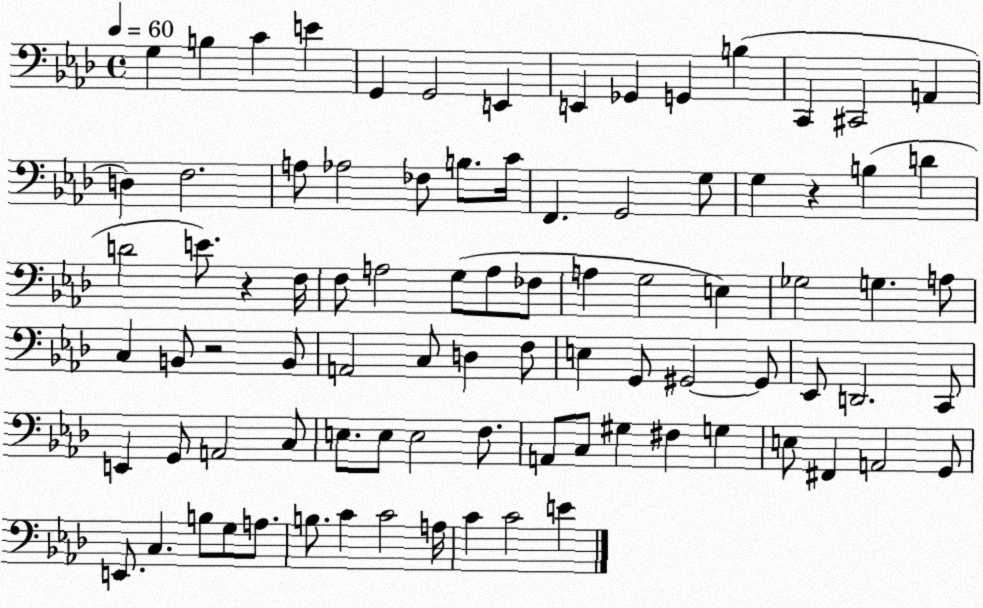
X:1
T:
M:C
L:1/8
Q:1/4=60
K:Ab clef=bass
G,2 =B,2 C2 =E2 | G,,2 G,,4 =E,,2 | =E,,2 _G,,2 =G,,2 (=B,2 | C,,2 ^C,,4 =A,,2 |
=D,2) F,6 | =A, _A,4 _F, =B,3/2 C/2 | F,,3 G,,4 G, | G,2 z2 (=B,2 =D2 |
=D4 =E3/2) z2 F,/2 | F, =A,4 (G, =A, _F, | =A,2 G,4 =E,2) | _G,4 =G,3 =A, |
C,2 =B,, z4 =B,, | =A,,4 C, =D,2 F, | =E,2 G,, ^G,,4- ^G,, | E,, =D,,6 C,, |
=E,,2 G,, =A,,4 C, | =E,3/2 =E, =E,4 F,3/2 | =A,, C, ^G,2 ^F,2 =G,2 | =E, ^F,,2 =A,,4 G,, |
=E,,3/2 C,3 =B, G, =A,3/2 | =B,3/2 C2 C4 =A,/2 | C2 C4 =E2 |]